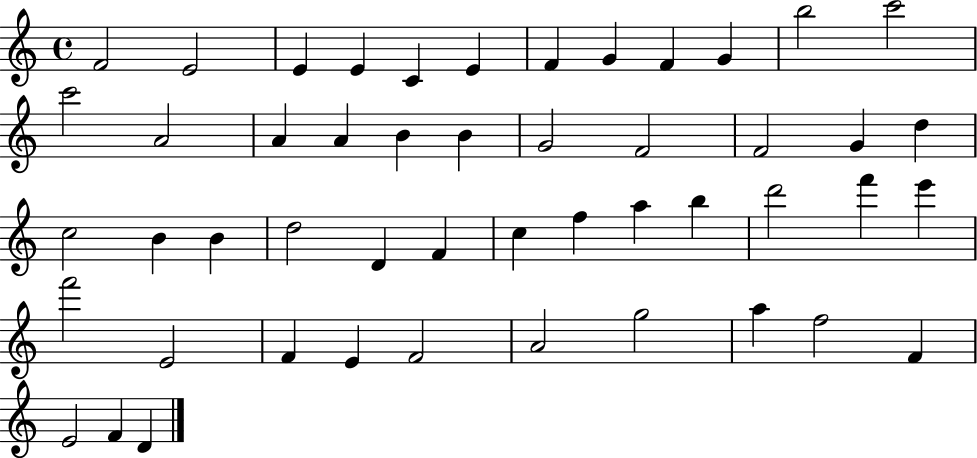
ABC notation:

X:1
T:
M:C
L:1/8
K:C
F4 E4 | E2 E2 C2 E2 | F2 G2 F2 G2 | b4 c'4 |
c'4 A4 | A2 A2 B2 B2 | G4 F4 | F4 G2 d2 |
c4 B2 B2 | d4 D2 F2 | c2 f2 a2 b2 | d'4 f'2 e'2 |
f'4 E4 | F2 E2 F4 | A4 g4 | a2 f4 F2 |
E4 F2 D2 |]